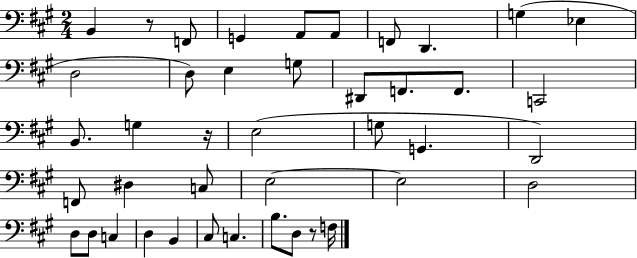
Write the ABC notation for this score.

X:1
T:
M:2/4
L:1/8
K:A clef=bass
B,,2 z =F,, | =G,,2 A,, A,, | =F,, D,,3 | (=G,2 _E,2 |
D,4 | D,) E,2 =G, | ^D,, =F,,3/2 =F,,3/2 | =C,,4 |
B,,3/2 =G,2 z/2 | (E,4 | =G, =G,,3 | D,,4) |
=F,, ^D,2 =C, | E,4- | E,4 | D,4 |
D, D, =C,2 | D,2 B,,2 | C, =C,3 | B,3/2 D, z =F,/2 |]